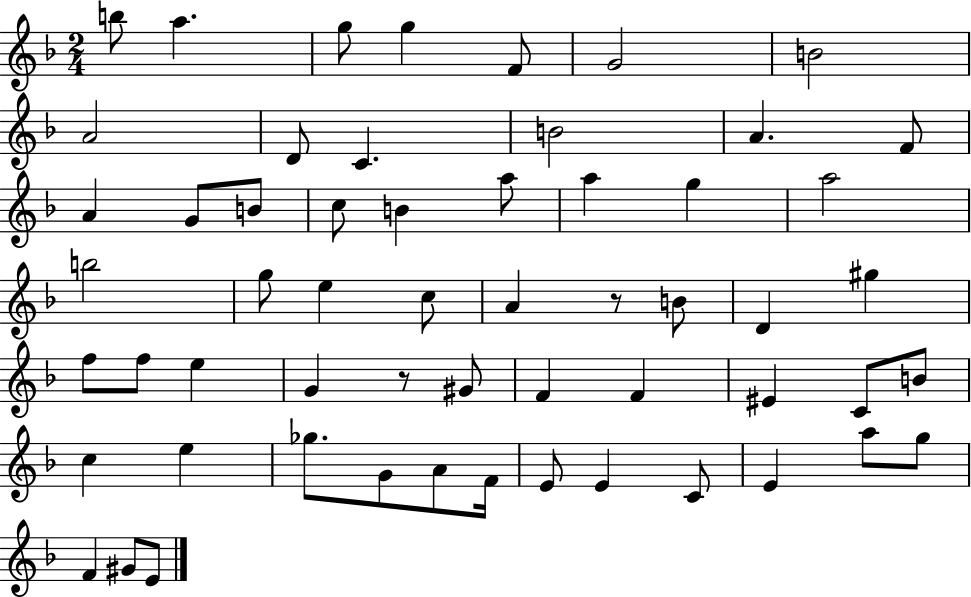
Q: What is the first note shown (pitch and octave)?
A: B5